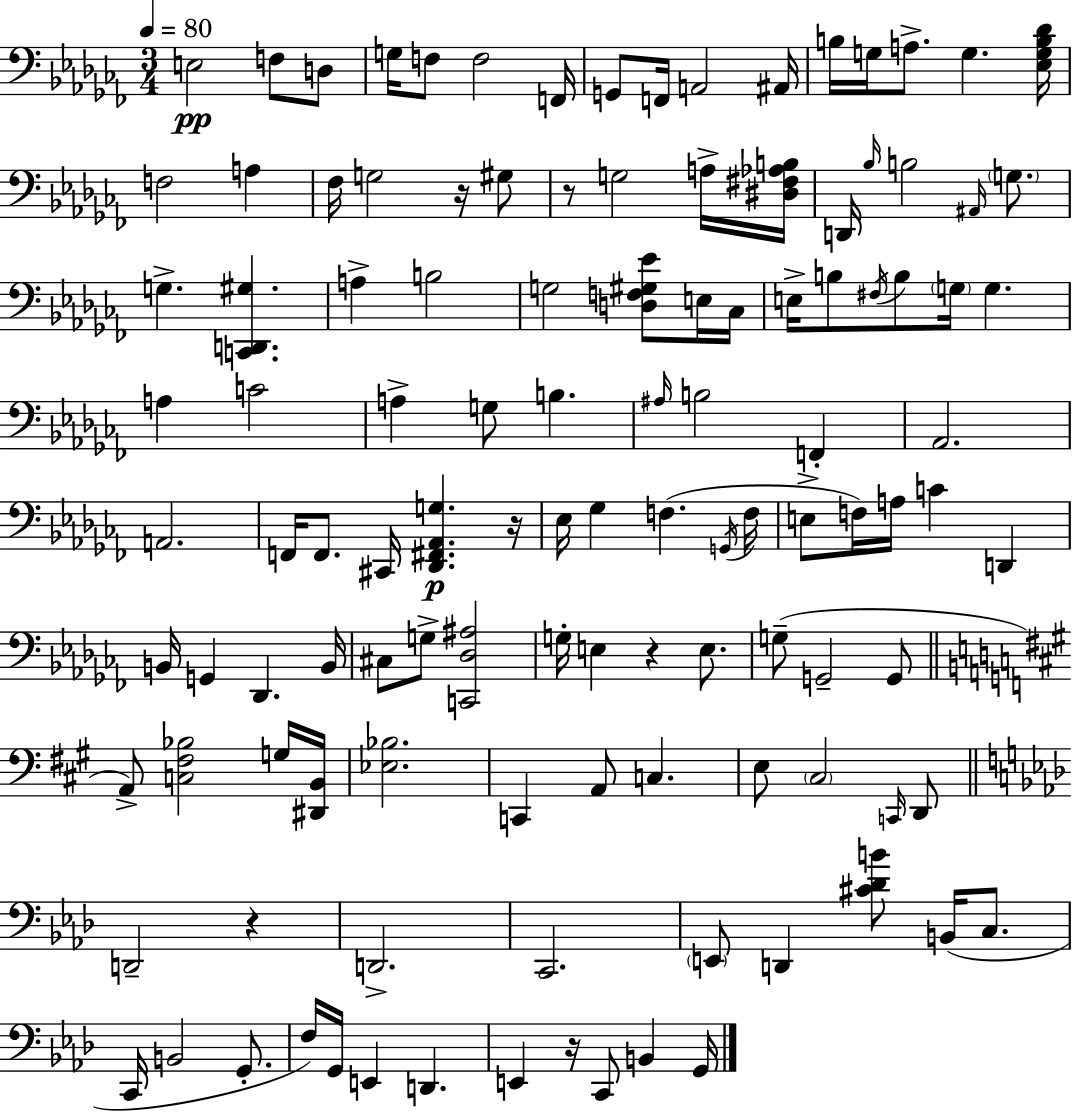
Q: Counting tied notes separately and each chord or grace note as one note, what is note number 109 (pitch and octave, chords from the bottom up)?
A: C2